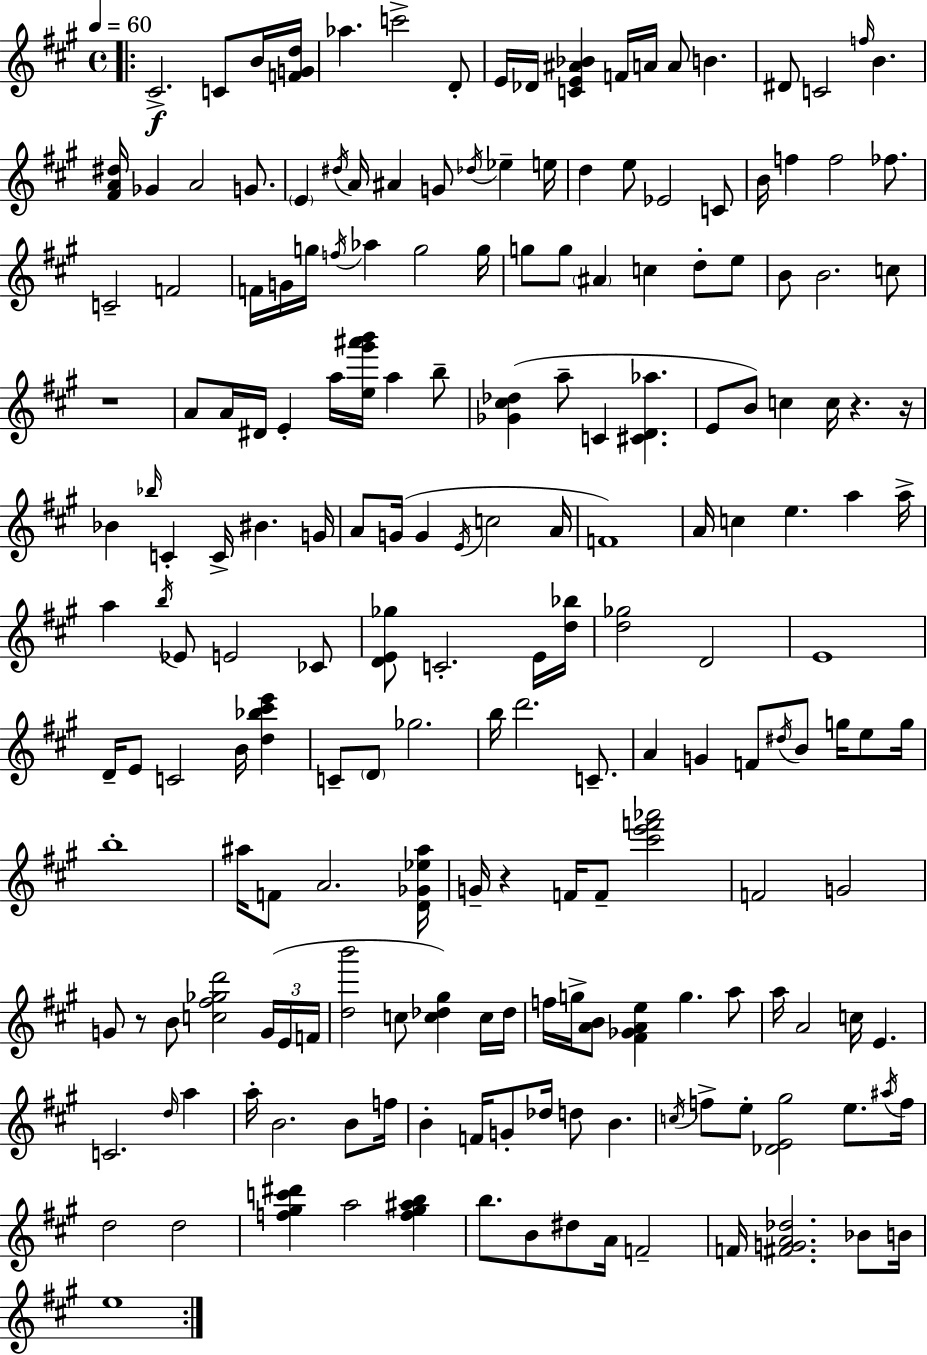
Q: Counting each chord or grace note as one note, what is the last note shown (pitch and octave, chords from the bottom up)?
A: E5